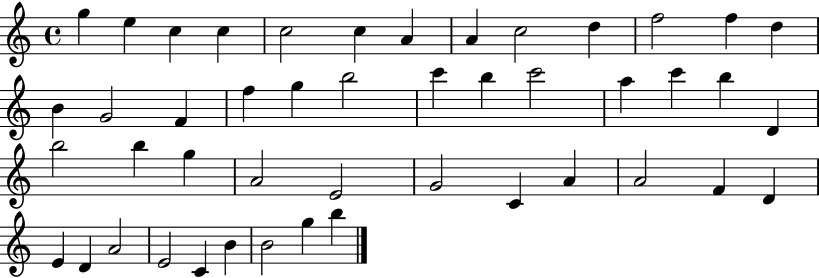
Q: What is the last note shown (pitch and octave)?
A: B5